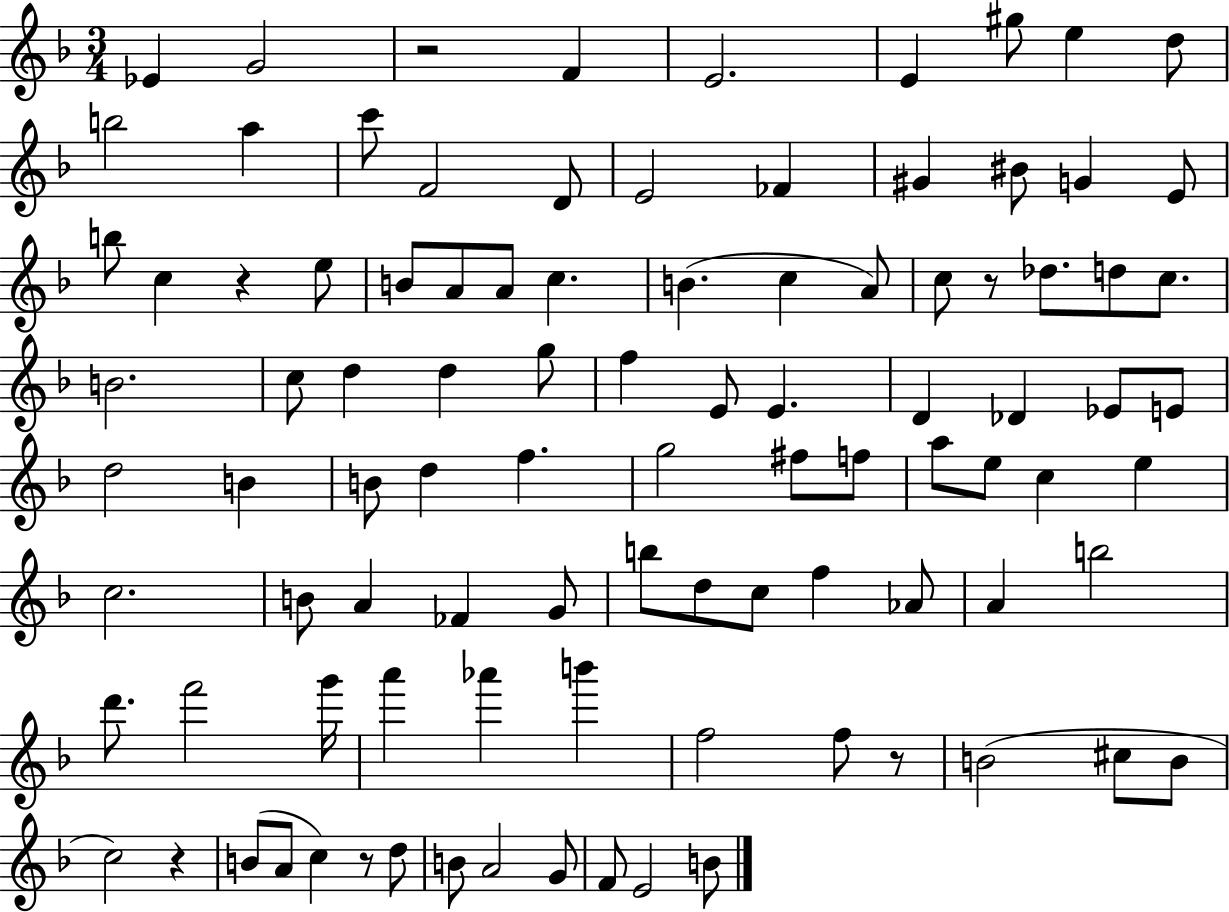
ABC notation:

X:1
T:
M:3/4
L:1/8
K:F
_E2 G4 | z4 F2 | E6 | E2 ^g e2 d |
=b4 a2 | c' F4 D | E4 _F2 | ^G2 ^B =G2 E |
=b c2 z2 e | =B A A c3 | (=B3 c2 A) | c z _d3/2 =d c3/2 |
=B6 | c d2 d2 g | f2 E E3 | D2 _D2 _E =E |
d4 =B2 | =B d2 f3 | g4 ^f =f | a e c2 e2 |
c6 | =B A2 _F2 G | =b d c f2 _A | A2 =b4 |
d'3/2 f'4 g'/2 | a'2 _a'2 =b'2 | f4 f z | (=B4 ^c =B |
c4) z2 | (=B A c2) z d | =B A4 G | F E4 =B |]